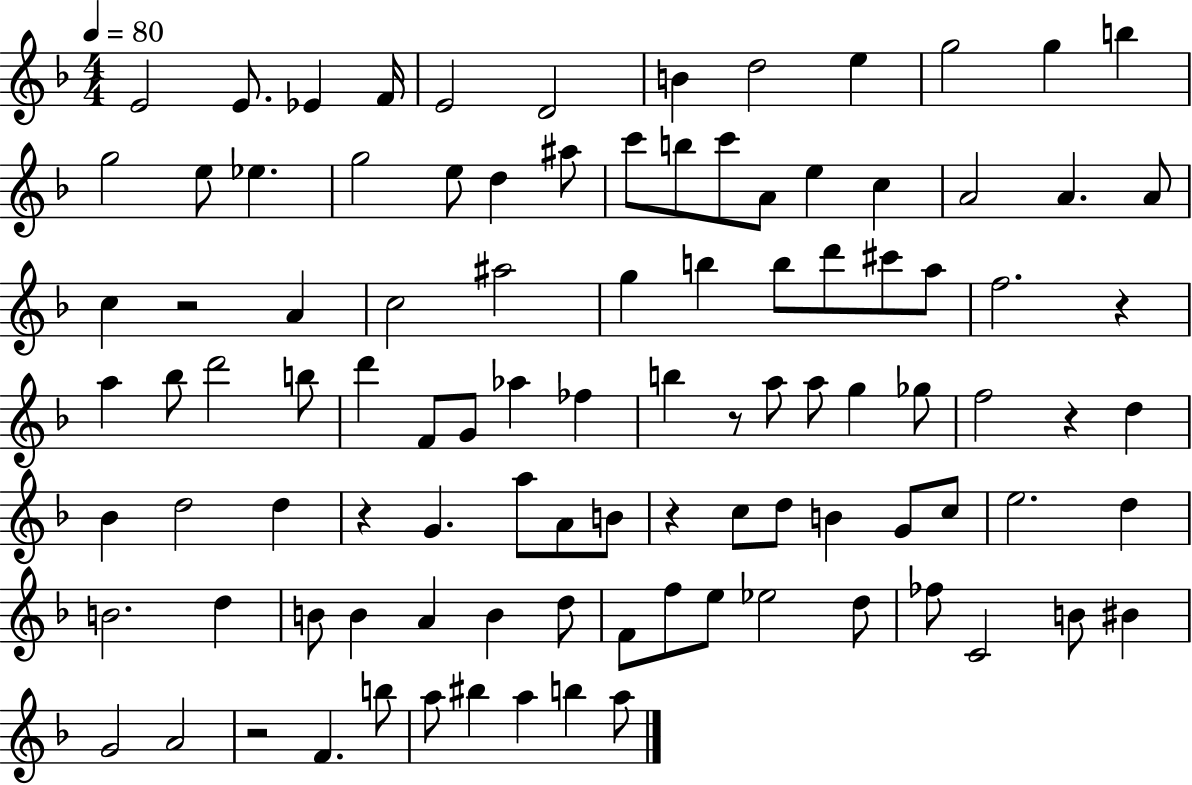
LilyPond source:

{
  \clef treble
  \numericTimeSignature
  \time 4/4
  \key f \major
  \tempo 4 = 80
  e'2 e'8. ees'4 f'16 | e'2 d'2 | b'4 d''2 e''4 | g''2 g''4 b''4 | \break g''2 e''8 ees''4. | g''2 e''8 d''4 ais''8 | c'''8 b''8 c'''8 a'8 e''4 c''4 | a'2 a'4. a'8 | \break c''4 r2 a'4 | c''2 ais''2 | g''4 b''4 b''8 d'''8 cis'''8 a''8 | f''2. r4 | \break a''4 bes''8 d'''2 b''8 | d'''4 f'8 g'8 aes''4 fes''4 | b''4 r8 a''8 a''8 g''4 ges''8 | f''2 r4 d''4 | \break bes'4 d''2 d''4 | r4 g'4. a''8 a'8 b'8 | r4 c''8 d''8 b'4 g'8 c''8 | e''2. d''4 | \break b'2. d''4 | b'8 b'4 a'4 b'4 d''8 | f'8 f''8 e''8 ees''2 d''8 | fes''8 c'2 b'8 bis'4 | \break g'2 a'2 | r2 f'4. b''8 | a''8 bis''4 a''4 b''4 a''8 | \bar "|."
}